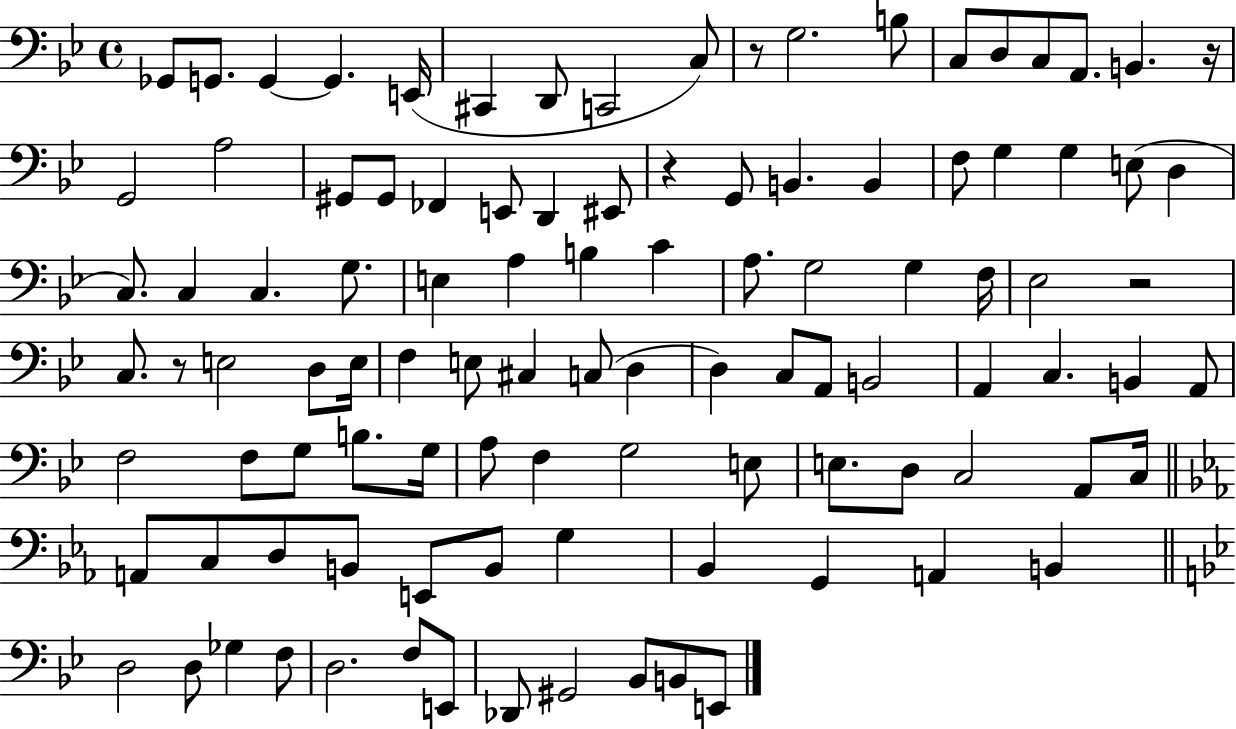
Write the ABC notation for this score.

X:1
T:
M:C
L:1/8
K:Bb clef=bass
_G,, =G,,3/2 =G,,2- =G,,3 (=E,,/2 | ^C,,2 D,, =C,,4 =C,) | z G,6 =B, | C, D, C, A,,3/2 =B,,3 z/2 |
G,,4 A,4 | ^G,, ^G,, _F,,2 =E,, D,,2 ^E,, | z2 G,, =B,,3 =B,,2 | F, G,2 G,2 (=E, D,2 |
C,3/2) C,2 C,3 G,3/2 | =E,2 A,2 =B,2 C2 | A,3/2 G,4 G,2 F,/2 | E,4 z4 |
C,3/2 z =E,4 D, =E,/2 | F,2 =E, ^C,2 (=C, D,2 | D,2) C, A,, =B,,4 | A,,2 C,3 =B,,2 A,, |
F,4 F, G, =B,3/2 G,/2 | A, F,2 G,4 =E, | =E,3/2 D, C,4 A,, C,/2 ||
K:Cm clef=bass
=A,, C, D, =B,, =E,, =B,, G,2 | B,,2 G,,2 =A,,2 =B,,2 ||
K:Bb clef=bass
D,4 D, _G,2 F, | D,6 F, =E,, | _D,, ^G,,4 B,, =B,, =E,, |]